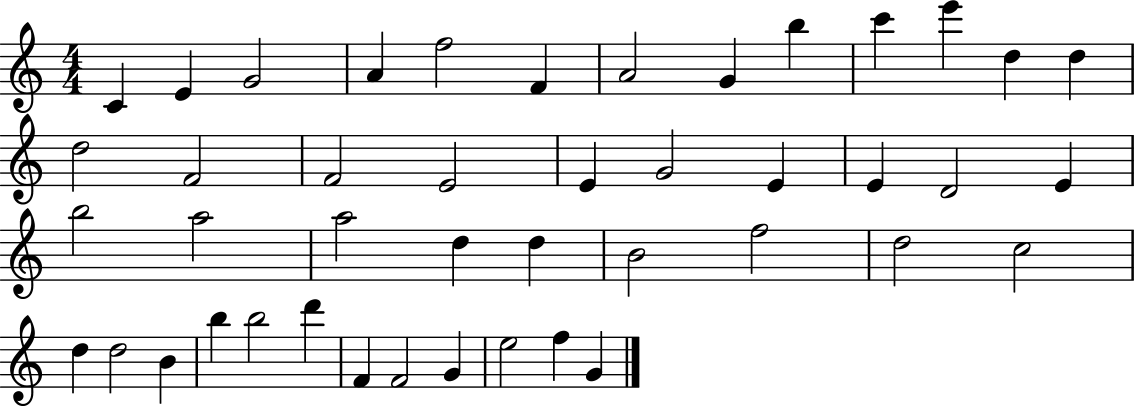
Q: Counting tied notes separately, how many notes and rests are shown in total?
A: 44